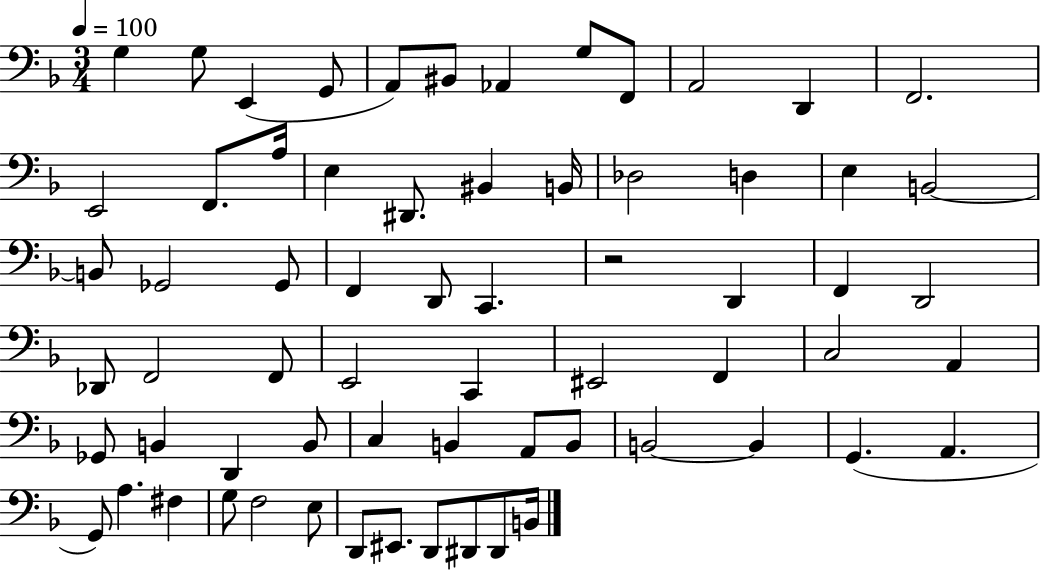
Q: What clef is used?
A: bass